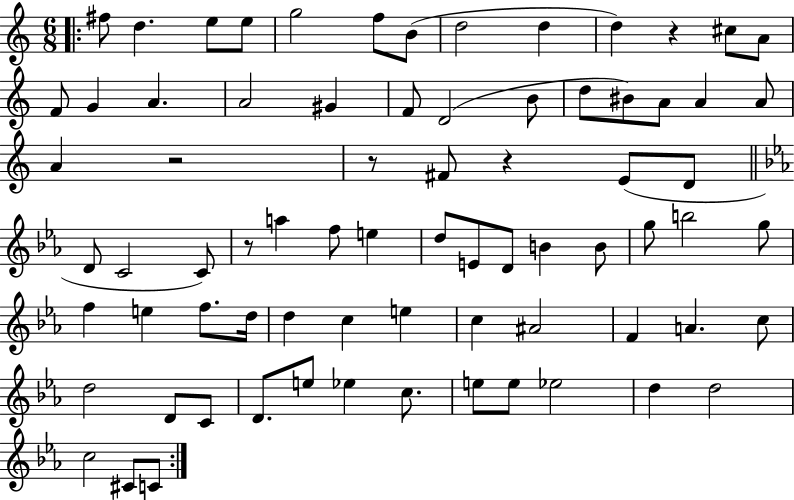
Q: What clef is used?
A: treble